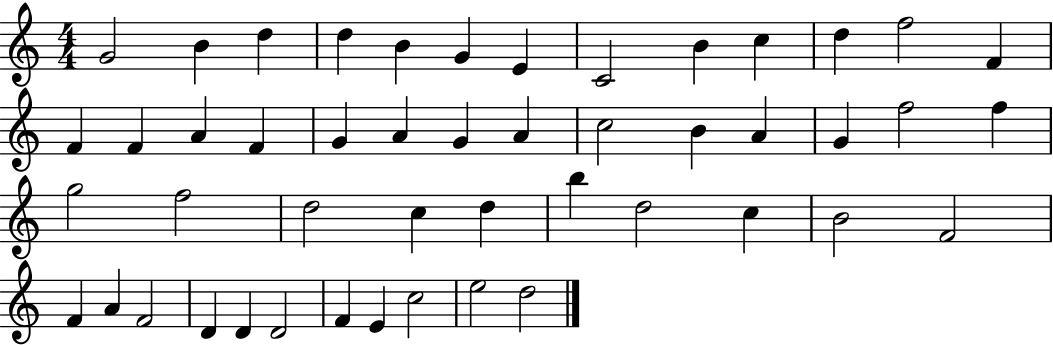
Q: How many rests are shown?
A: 0